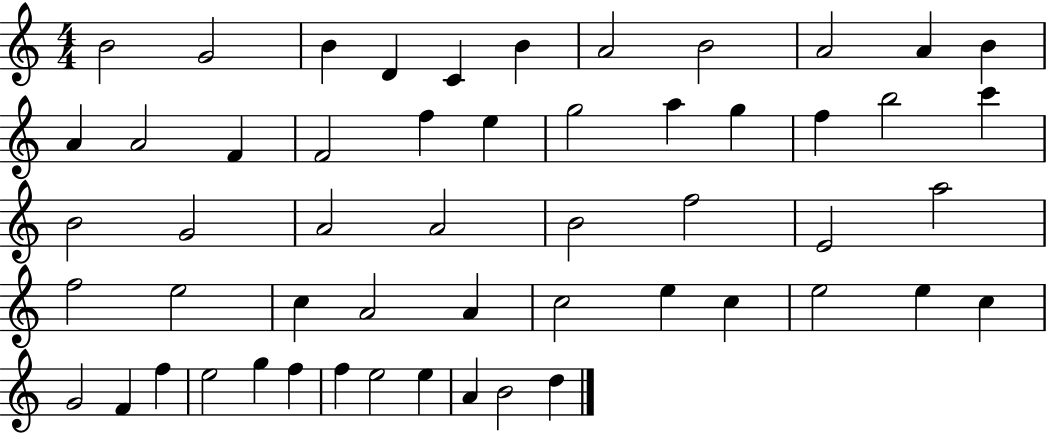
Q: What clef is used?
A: treble